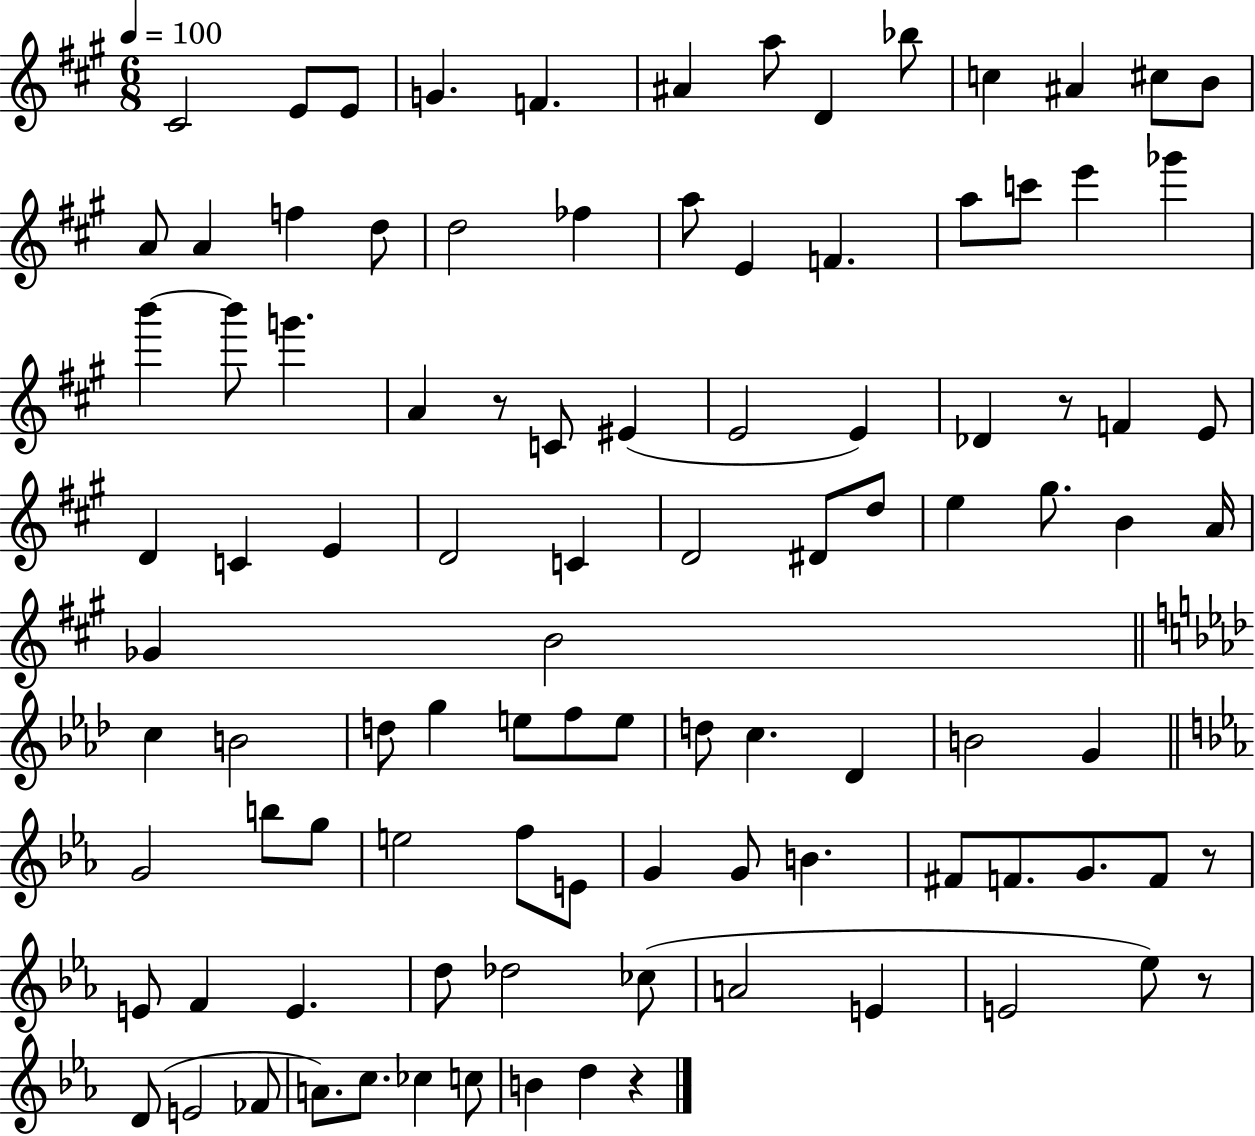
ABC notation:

X:1
T:
M:6/8
L:1/8
Q:1/4=100
K:A
C4 E E | =G3 =F3 | ^A2 =a D2 _b | =c2 ^A2 ^c B |
A A2 =f2 d | d4 _f2 | a E2 =F3 | a =c' e'2 _g'2 |
b'2- b' =g'3 | A2 z =C (^E2 | E4 E2) | _D2 z =F2 E |
D2 =C2 E2 | D4 =C2 | D4 ^D =d | e2 g3/2 B2 A/2 |
_G2 B4 ||
K:Fm
c2 =B4 | =d g2 =e f =e | =d c3 _D2 | =B4 G2 ||
K:Eb
G4 =b g | =e4 f =E | G2 G =B3 | ^F =F3/2 G3/2 =F z |
=E F2 =E3 | d _d4 (_c | =A4 =E2 | =E4 _e) z |
(D =E4 _F | =A3/2) c3/2 _c2 =c | =B2 d2 z2 |]